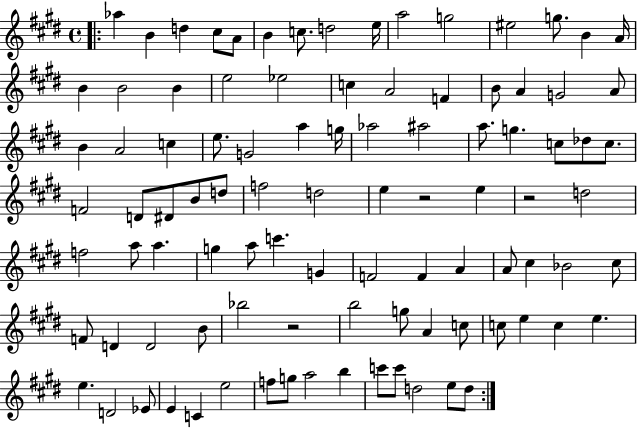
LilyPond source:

{
  \clef treble
  \time 4/4
  \defaultTimeSignature
  \key e \major
  \repeat volta 2 { \bar ".|:" aes''4 b'4 d''4 cis''8 a'8 | b'4 c''8. d''2 e''16 | a''2 g''2 | eis''2 g''8. b'4 a'16 | \break b'4 b'2 b'4 | e''2 ees''2 | c''4 a'2 f'4 | b'8 a'4 g'2 a'8 | \break b'4 a'2 c''4 | e''8. g'2 a''4 g''16 | aes''2 ais''2 | a''8. g''4. c''8 des''8 c''8. | \break f'2 d'8 dis'8 b'8 d''8 | f''2 d''2 | e''4 r2 e''4 | r2 d''2 | \break f''2 a''8 a''4. | g''4 a''8 c'''4. g'4 | f'2 f'4 a'4 | a'8 cis''4 bes'2 cis''8 | \break f'8 d'4 d'2 b'8 | bes''2 r2 | b''2 g''8 a'4 c''8 | c''8 e''4 c''4 e''4. | \break e''4. d'2 ees'8 | e'4 c'4 e''2 | f''8 g''8 a''2 b''4 | c'''8 c'''8 d''2 e''8 d''8 | \break }
}